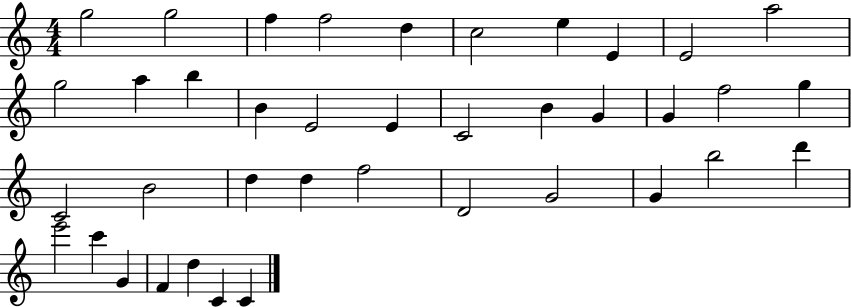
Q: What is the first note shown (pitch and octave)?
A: G5